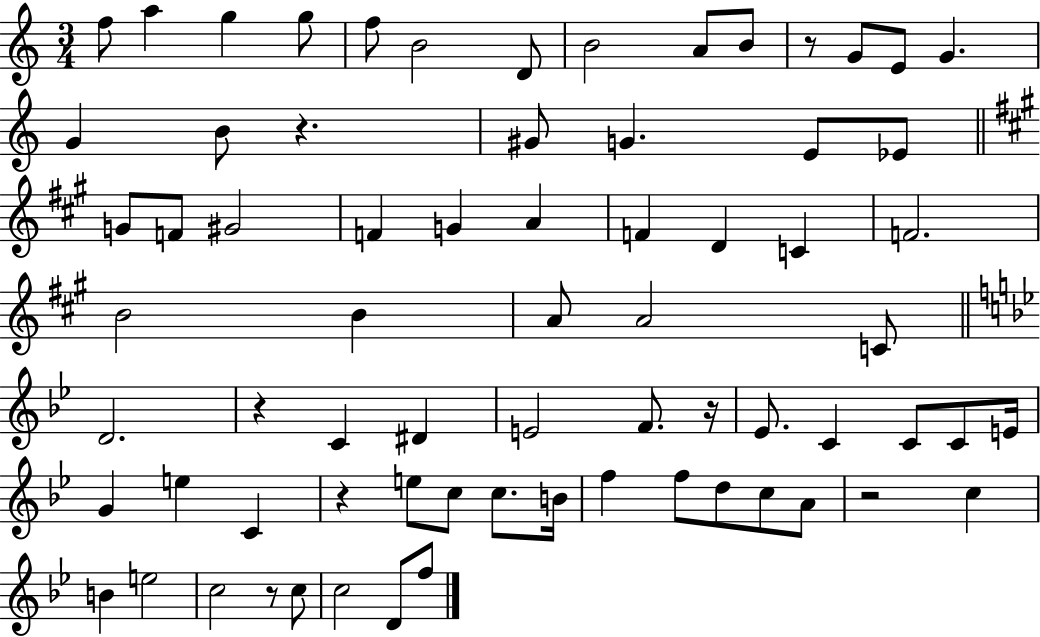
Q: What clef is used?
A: treble